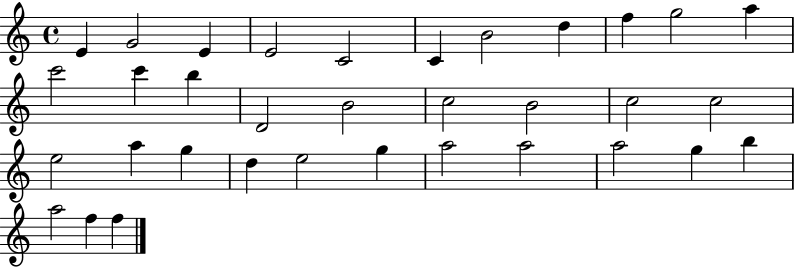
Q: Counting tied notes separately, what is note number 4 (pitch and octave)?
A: E4